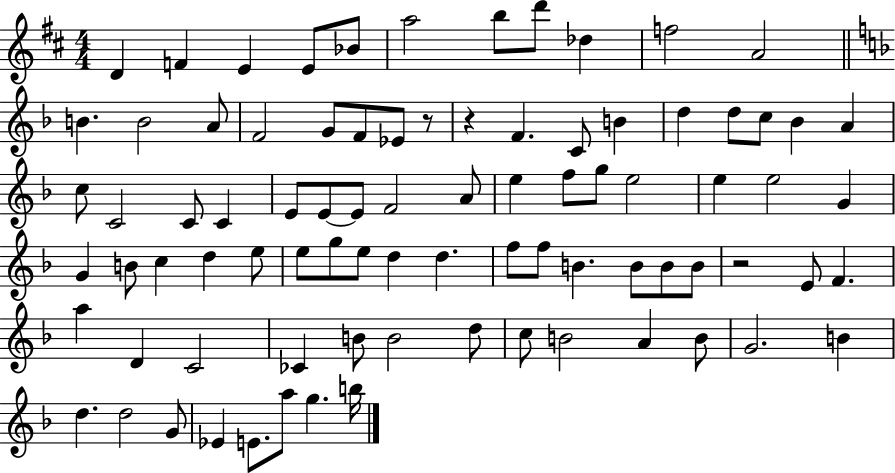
{
  \clef treble
  \numericTimeSignature
  \time 4/4
  \key d \major
  d'4 f'4 e'4 e'8 bes'8 | a''2 b''8 d'''8 des''4 | f''2 a'2 | \bar "||" \break \key f \major b'4. b'2 a'8 | f'2 g'8 f'8 ees'8 r8 | r4 f'4. c'8 b'4 | d''4 d''8 c''8 bes'4 a'4 | \break c''8 c'2 c'8 c'4 | e'8 e'8~ e'8 f'2 a'8 | e''4 f''8 g''8 e''2 | e''4 e''2 g'4 | \break g'4 b'8 c''4 d''4 e''8 | e''8 g''8 e''8 d''4 d''4. | f''8 f''8 b'4. b'8 b'8 b'8 | r2 e'8 f'4. | \break a''4 d'4 c'2 | ces'4 b'8 b'2 d''8 | c''8 b'2 a'4 b'8 | g'2. b'4 | \break d''4. d''2 g'8 | ees'4 e'8. a''8 g''4. b''16 | \bar "|."
}